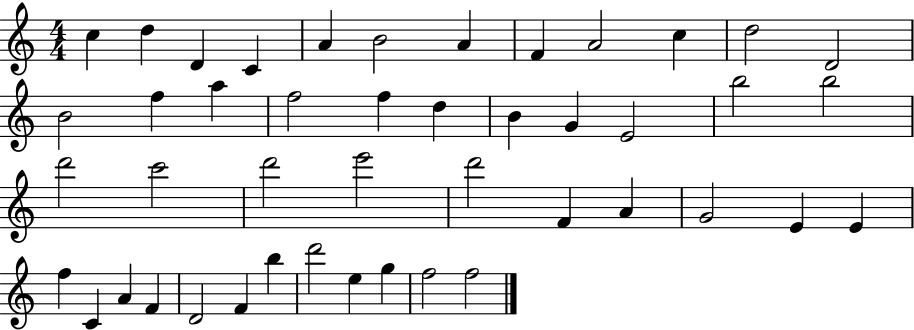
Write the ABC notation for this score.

X:1
T:
M:4/4
L:1/8
K:C
c2 d2 D2 C2 | A2 B4 A2 | F2 A4 c2 | d4 D4 |
B4 f2 a2 | f4 f2 d2 | B2 G2 E4 | b4 b4 |
d'4 c'4 | d'4 e'4 | d'4 F2 A2 | G4 E2 E2 |
f2 C2 A2 F2 | D4 F2 b2 | d'4 e2 g2 | f4 f4 |]